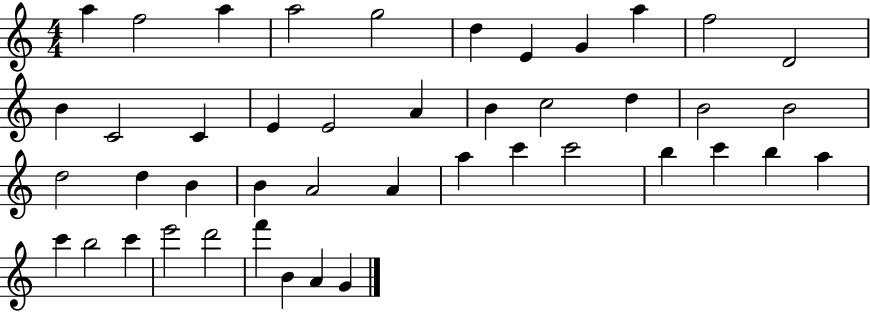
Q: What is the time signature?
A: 4/4